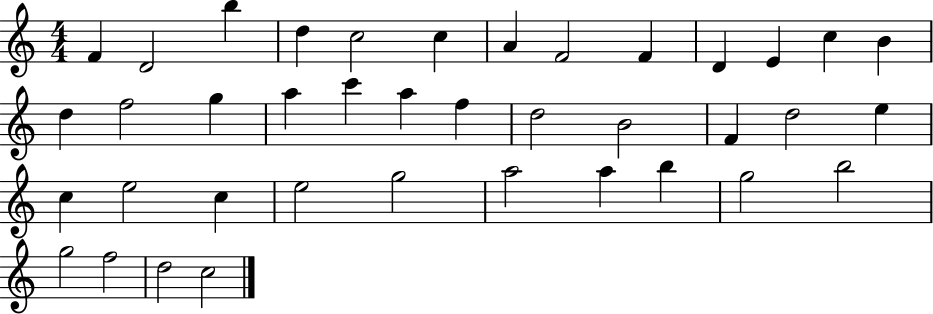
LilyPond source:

{
  \clef treble
  \numericTimeSignature
  \time 4/4
  \key c \major
  f'4 d'2 b''4 | d''4 c''2 c''4 | a'4 f'2 f'4 | d'4 e'4 c''4 b'4 | \break d''4 f''2 g''4 | a''4 c'''4 a''4 f''4 | d''2 b'2 | f'4 d''2 e''4 | \break c''4 e''2 c''4 | e''2 g''2 | a''2 a''4 b''4 | g''2 b''2 | \break g''2 f''2 | d''2 c''2 | \bar "|."
}